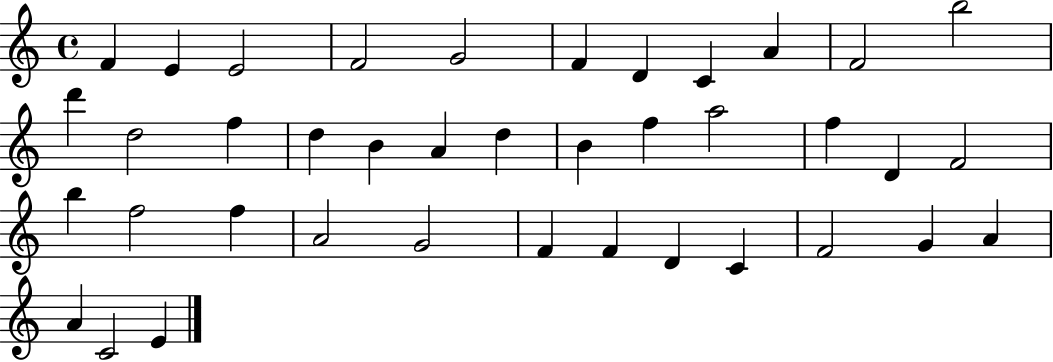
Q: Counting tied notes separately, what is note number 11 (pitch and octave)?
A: B5